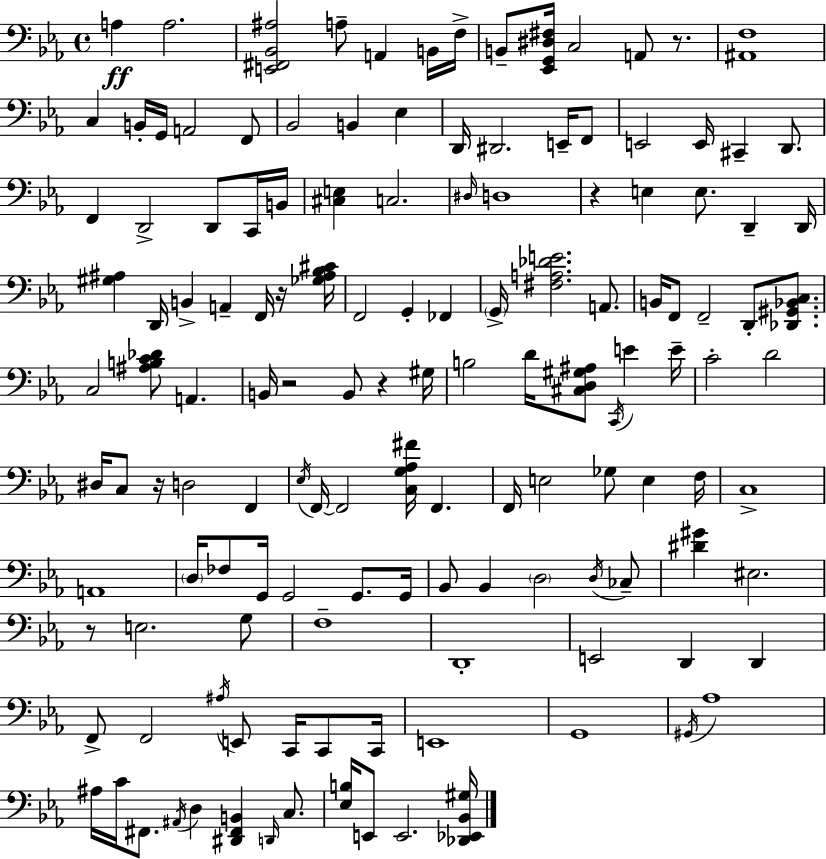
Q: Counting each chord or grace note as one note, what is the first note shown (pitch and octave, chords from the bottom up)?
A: A3